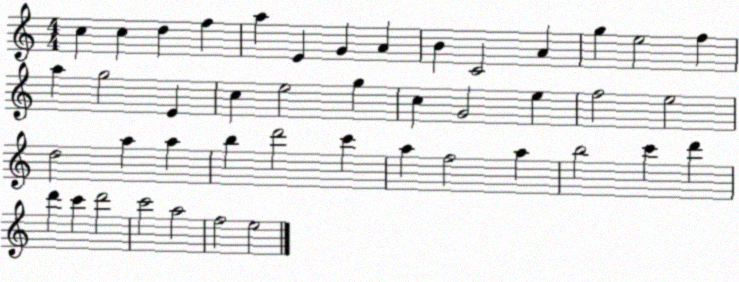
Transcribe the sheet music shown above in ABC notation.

X:1
T:
M:4/4
L:1/8
K:C
c2 c2 d2 f2 | a2 E2 G2 A2 | B2 C4 A2 | g2 e4 f2 |
a2 g4 E2 | c2 e4 g2 | c2 G4 e2 | f4 e4 |
d4 a2 a2 | b2 d'4 c'2 | a2 f4 a2 | b4 c'2 d'2 |
d'2 c'2 d'4 | c'4 a4 | f4 e4 |]